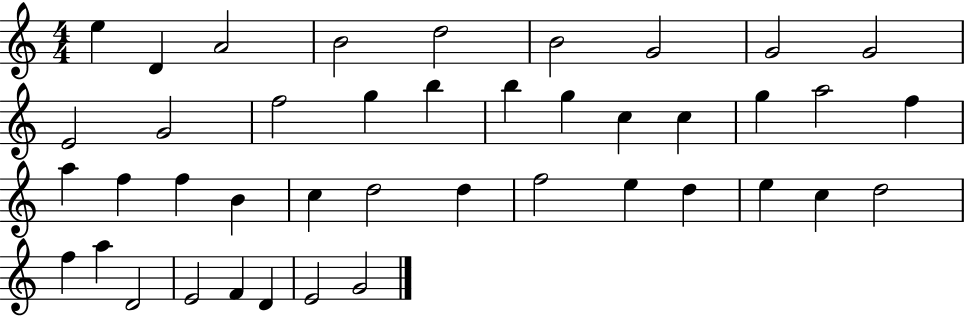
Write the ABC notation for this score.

X:1
T:
M:4/4
L:1/8
K:C
e2 D2 A4 | B4 d4 | B4 G4 | G4 G4 |
E4 G4 | f4 g2 b2 | b2 g2 c2 c2 | g2 a4 f2 |
a2 f2 f2 B2 | c2 d4 d2 | f4 e2 d2 | e2 c2 d4 |
f2 a2 D4 | E4 F2 D2 | E4 G4 |]